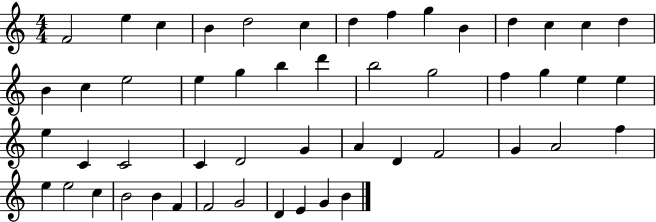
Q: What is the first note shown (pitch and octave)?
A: F4